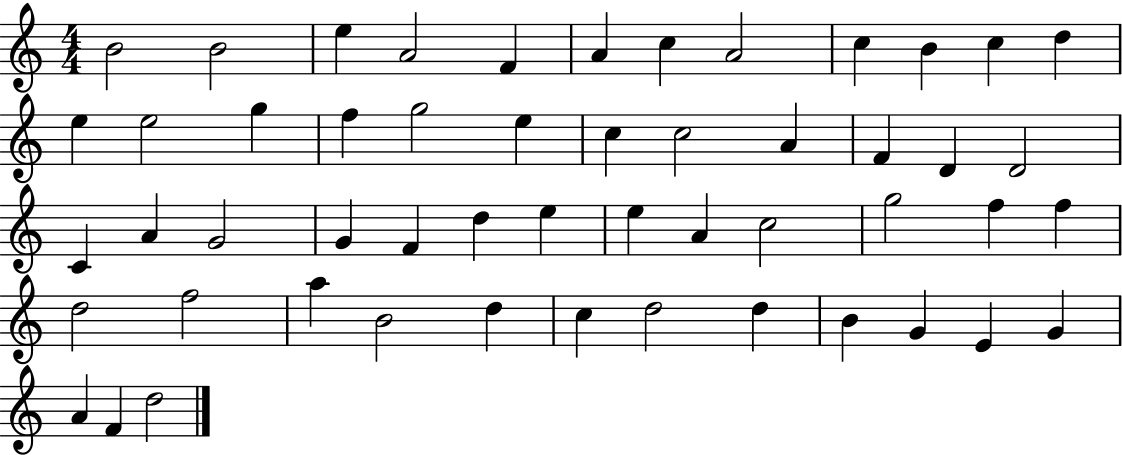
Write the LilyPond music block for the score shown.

{
  \clef treble
  \numericTimeSignature
  \time 4/4
  \key c \major
  b'2 b'2 | e''4 a'2 f'4 | a'4 c''4 a'2 | c''4 b'4 c''4 d''4 | \break e''4 e''2 g''4 | f''4 g''2 e''4 | c''4 c''2 a'4 | f'4 d'4 d'2 | \break c'4 a'4 g'2 | g'4 f'4 d''4 e''4 | e''4 a'4 c''2 | g''2 f''4 f''4 | \break d''2 f''2 | a''4 b'2 d''4 | c''4 d''2 d''4 | b'4 g'4 e'4 g'4 | \break a'4 f'4 d''2 | \bar "|."
}